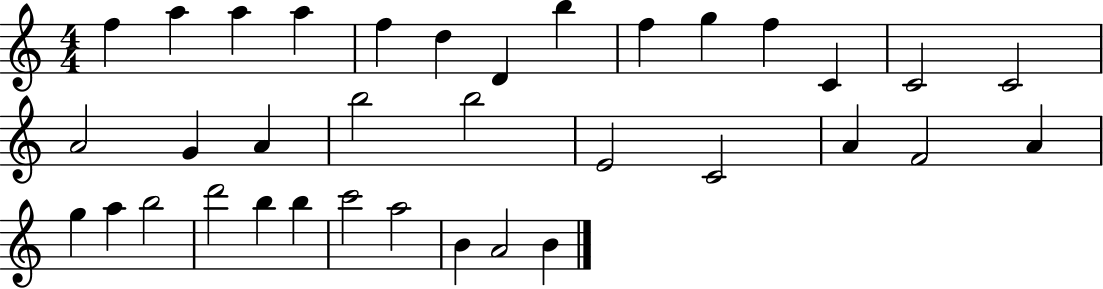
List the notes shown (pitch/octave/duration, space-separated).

F5/q A5/q A5/q A5/q F5/q D5/q D4/q B5/q F5/q G5/q F5/q C4/q C4/h C4/h A4/h G4/q A4/q B5/h B5/h E4/h C4/h A4/q F4/h A4/q G5/q A5/q B5/h D6/h B5/q B5/q C6/h A5/h B4/q A4/h B4/q